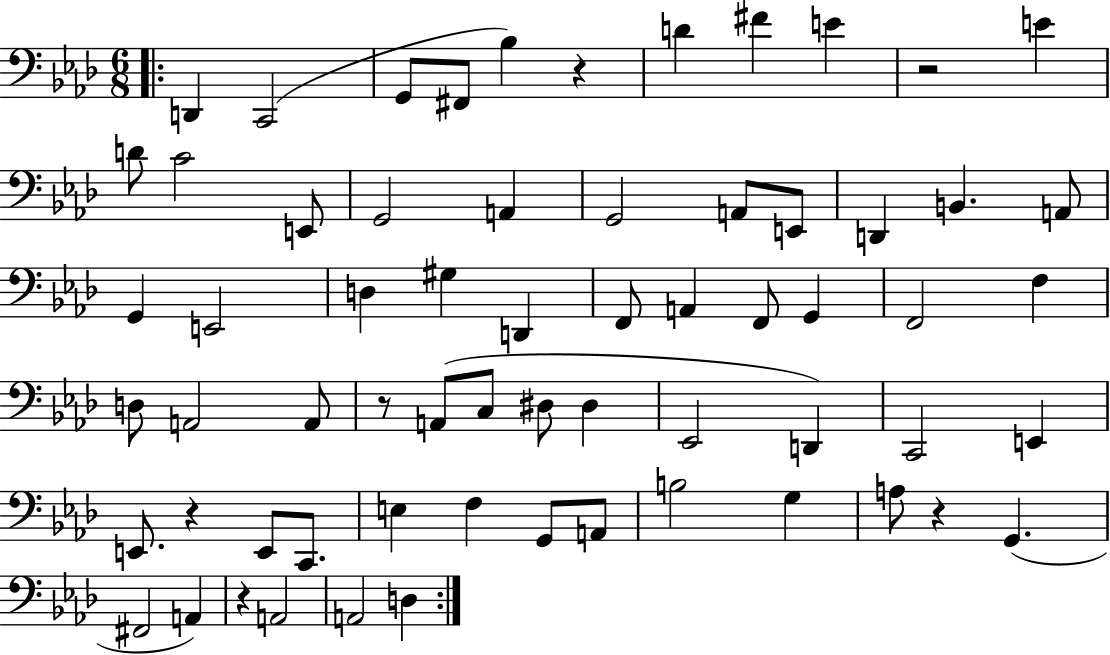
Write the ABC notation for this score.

X:1
T:
M:6/8
L:1/8
K:Ab clef=bass
|: =D,,2 (C,,4 | G,, ^F,, B,2) z2 | =D2 ^F2 =E2 | z4 =E2 |
=D C4 =E,, | G,,4 =A,,2 | G,,4 =A,, =E,, | =D,,2 =B,,3 =A,, |
G,,2 =E,,4 | =D,2 ^G,2 =D,,2 | F,, =A,,2 F,, G,,2 | F,,4 F,2 |
=D, =A,,4 =A,, | z (=A,, C, ^D, ^D,2 | E,,4 =D,,2) | C,,4 =E,,2 |
=E,,3/2 z2 =E,, C,,3/2 | =E,2 F,2 G,, =A,, | =B,4 G,2 | =A, z2 (G,,3 |
^F,,4 =A,,2) | z2 =A,,4 | =A,,4 =D,2 :|